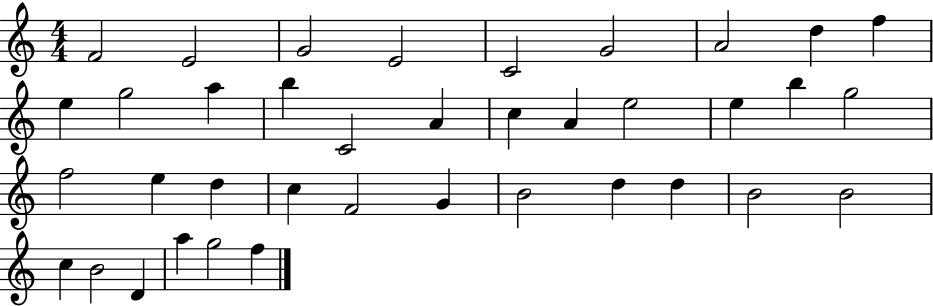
F4/h E4/h G4/h E4/h C4/h G4/h A4/h D5/q F5/q E5/q G5/h A5/q B5/q C4/h A4/q C5/q A4/q E5/h E5/q B5/q G5/h F5/h E5/q D5/q C5/q F4/h G4/q B4/h D5/q D5/q B4/h B4/h C5/q B4/h D4/q A5/q G5/h F5/q